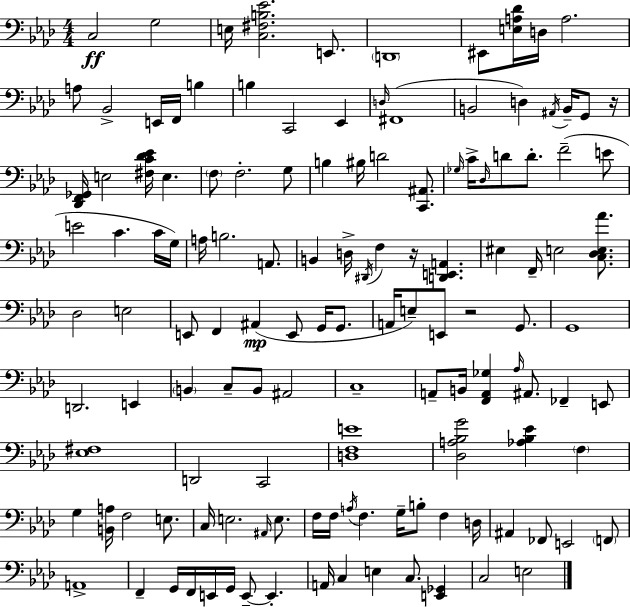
X:1
T:
M:4/4
L:1/8
K:Ab clef=bass
!ff!C,4 G,4 | =E,/2 [C,^F,=B,_E]6 =E,,3/2 | =D,,8 | ^E,, [=E,=A,D]/2 =D,/2 =A,6 |
=A, !accent!B,,4 =E,,/2 F,,/2 =B,2 | =B,2 C,,4 E,,2 | {=D,/2} (^F,,8 | =B,,4 =D,2) {/^A,,/2} !tenuto!=B,,/2 G,, z/2 |
[D,,F,,_G,,]/2 =E,4 [^F,CD_E]/2 =E,3 | F, .F,6 G, | =B,2 ^B,/2 =D4 [C,,^A,,]3/2 | {_G,/2} !accent!C/2 {D,/2} =D .=D3/2 (!tenuto!F4 =E |
=E4 C3 C/2 G,/2) | =A,/2 =B,6 =A,,3/2 | =B,,2 !accent!=D,/2 {/^D,,/2} F,2 z/2 [=D,,=E,,=A,,]3 | ^E,2 !tenuto!F,,/2 =E,4 [C,D,=E,A]3/2 |
D,4 =E,4 | =E,, F,,2 (!mp!^A,,2 =E,, G,,/2 G,,3/2 | =A,,/2 !tenuto!=E,) =E,, z4 G,,3/2 | G,,8 |
=D,,6 =E,,2 | =B,,2 !tenuto!C, =B,, ^A,,4 | !tenuto!C,8 | !tenuto!=A,, =B,,/2 [F,,=A,,_G,]2 {_A,/2} ^A,,3/2 !tenuto!_F,,2 =E,, |
[E,^F,]8 | =D,,4 C,,4 | [=D,F,=E]8 | [D,=A,B,G]4 [_A,B,E]2 F,2 |
G,2 [=B,,=A,]/2 F,4 =E,3/2 | C,/2 =E,6 {^A,,/2} =E,3/2 | F,/2 F,/2 {/=A,/2} F,3 !tenuto!G,/2 .=B, F,2 =D,/2 | ^A,,2 _F,, =E,,4 =F,, |
!accent!=A,,8 | !tenuto!F,,2 G,,/2 F,,/2 =E,,/2 G,,/2 !tenuto!=E,,- .=E,,3 | =A,,/2 C,2 =E,2 C,3/2 [=E,,_G,,]2 | C,4 =E,4 |]